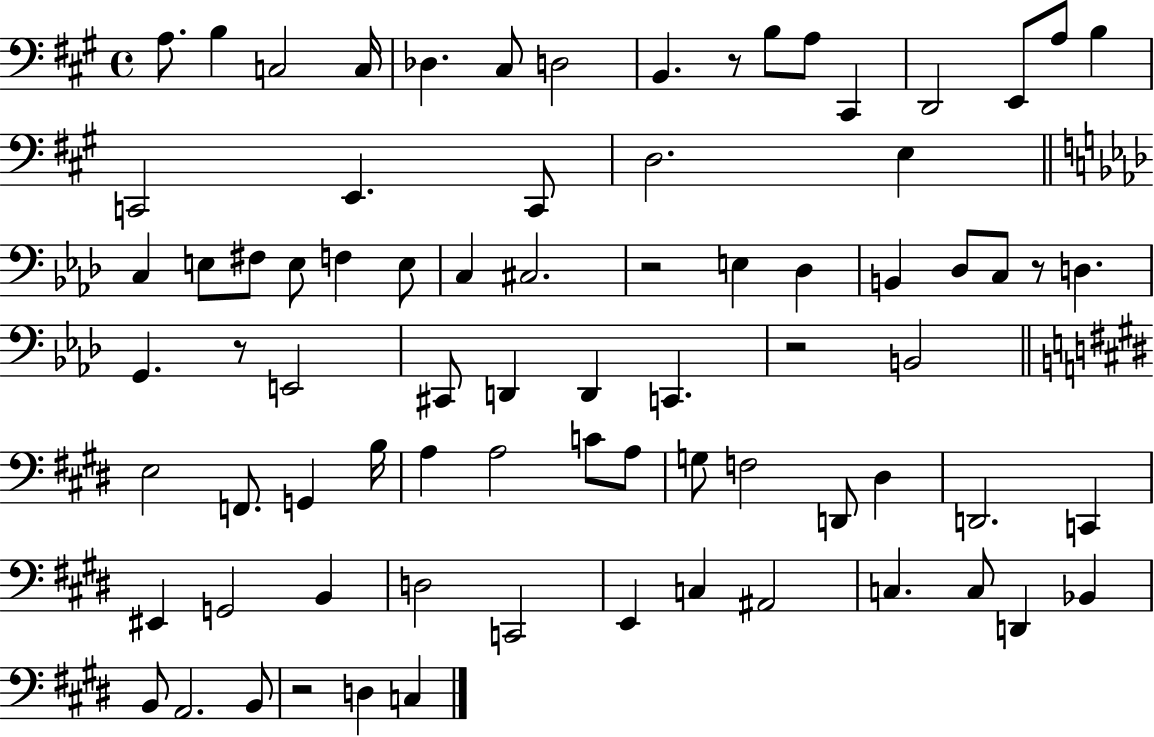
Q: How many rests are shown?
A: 6